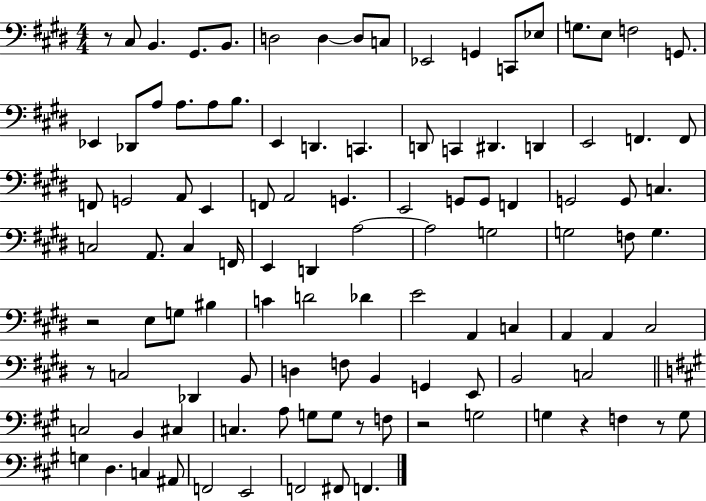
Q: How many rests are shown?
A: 7